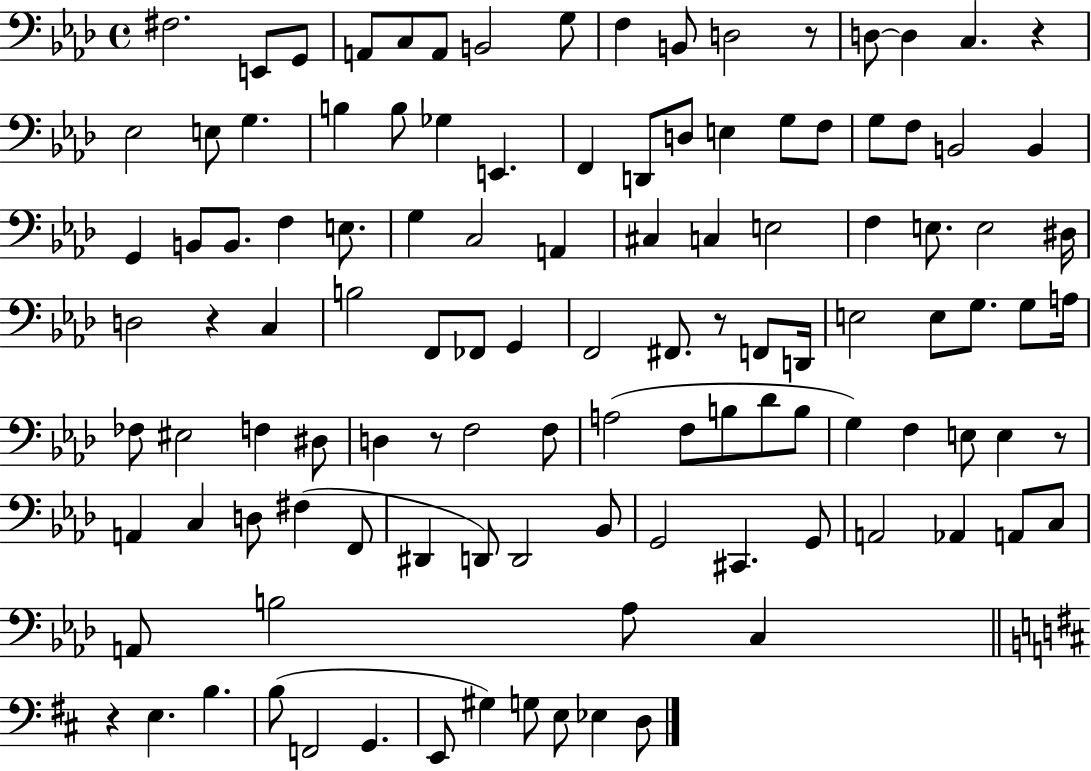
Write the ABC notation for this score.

X:1
T:
M:C
L:1/8
K:Ab clef=bass
^F,6 =E,, G,, | =A,, C, =A,, =B,,4 G, | F,2 =B,, =D,4 z | =D,- =D,2 C,3 z2 |
E,4 =E, G,3 | =B,2 =B, _G,2 =E,,3 | F,,2 =D,, =D, =E,2 G, F, | G, F, =B,,4 =B,,2 |
G,,2 =B,, =B,,3/2 F,2 =E,3/2 | G,2 C,4 =A,,2 | ^C,2 =C,2 =E,4 | F,2 =E,3/2 =E,4 ^D,/2 |
=D,4 z2 C,2 | =B,4 F,, _F,, G,,2 | F,,4 ^F,,3/2 z =F,, =D,,/2 | =E,4 =E, G,3/2 G, =A,/2 |
_F, ^E,4 =F,2 ^D, | =D,2 z F,4 F, | (=A,4 F, =B, D =B, | G,2) F,2 =E, =E,2 z |
=A,,2 C,2 =D, (^F,2 =F,, | ^D,,2 =D,,) =D,,4 B,, | G,,4 ^C,,3 G,, | =A,,4 _A,,2 =A,, C, |
=A,, =B,4 _A, C,2 ||
K:D clef=bass
z2 E,3 B,3 | (B, =F,,4 G,,3 | E,, ^G,2) =G, E, _E,2 D, |]